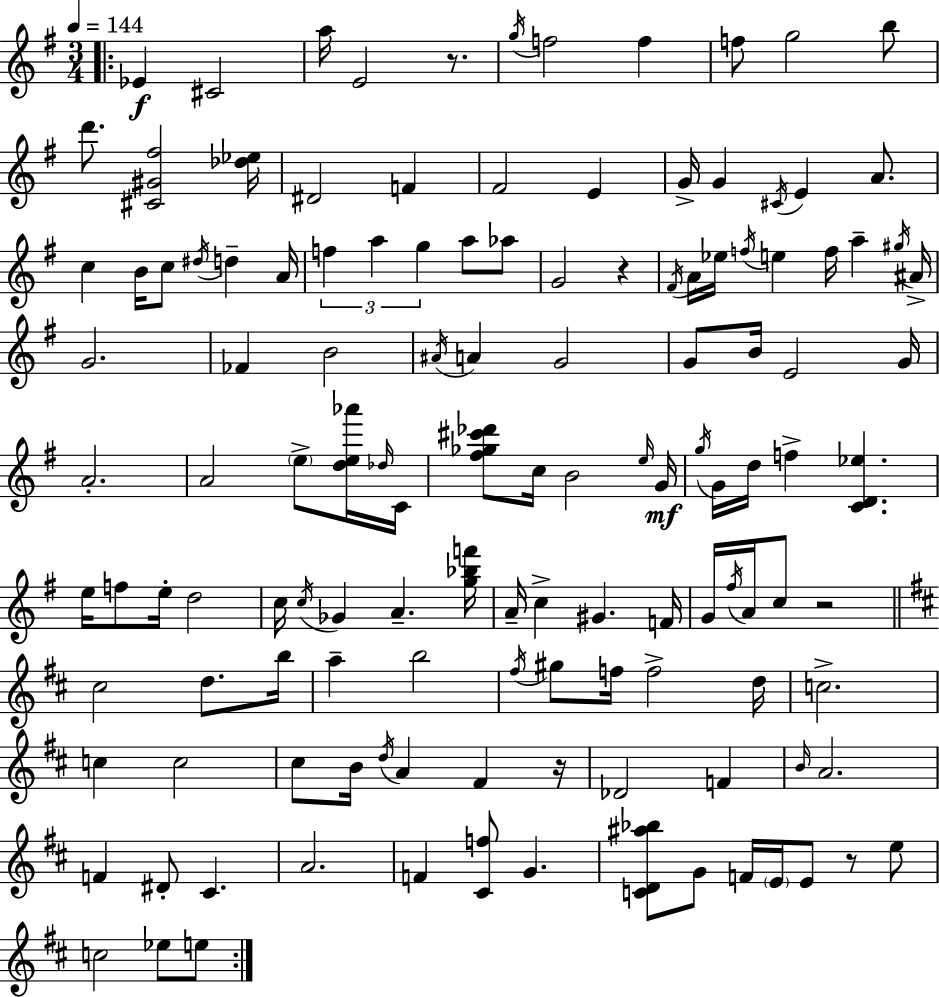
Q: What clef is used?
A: treble